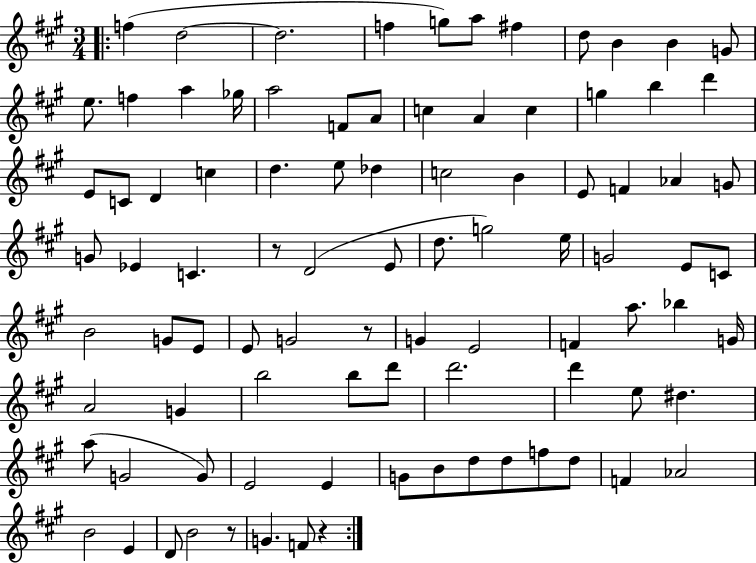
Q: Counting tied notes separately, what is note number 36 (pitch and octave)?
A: Ab4